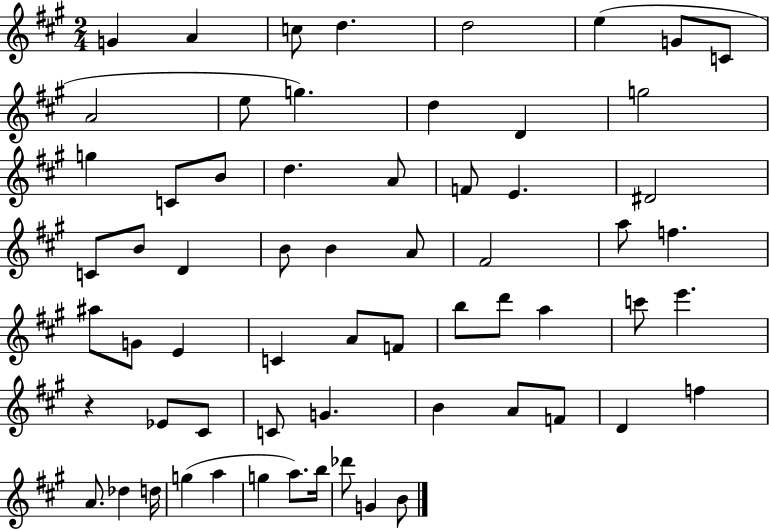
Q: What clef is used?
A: treble